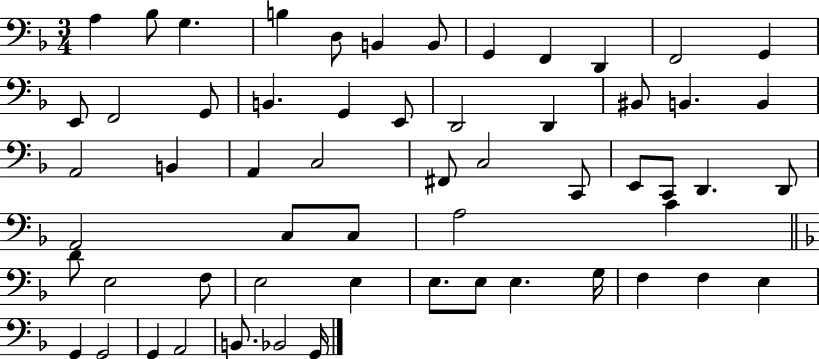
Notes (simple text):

A3/q Bb3/e G3/q. B3/q D3/e B2/q B2/e G2/q F2/q D2/q F2/h G2/q E2/e F2/h G2/e B2/q. G2/q E2/e D2/h D2/q B#2/e B2/q. B2/q A2/h B2/q A2/q C3/h F#2/e C3/h C2/e E2/e C2/e D2/q. D2/e A2/h C3/e C3/e A3/h C4/q D4/e E3/h F3/e E3/h E3/q E3/e. E3/e E3/q. G3/s F3/q F3/q E3/q G2/q G2/h G2/q A2/h B2/e. Bb2/h G2/s